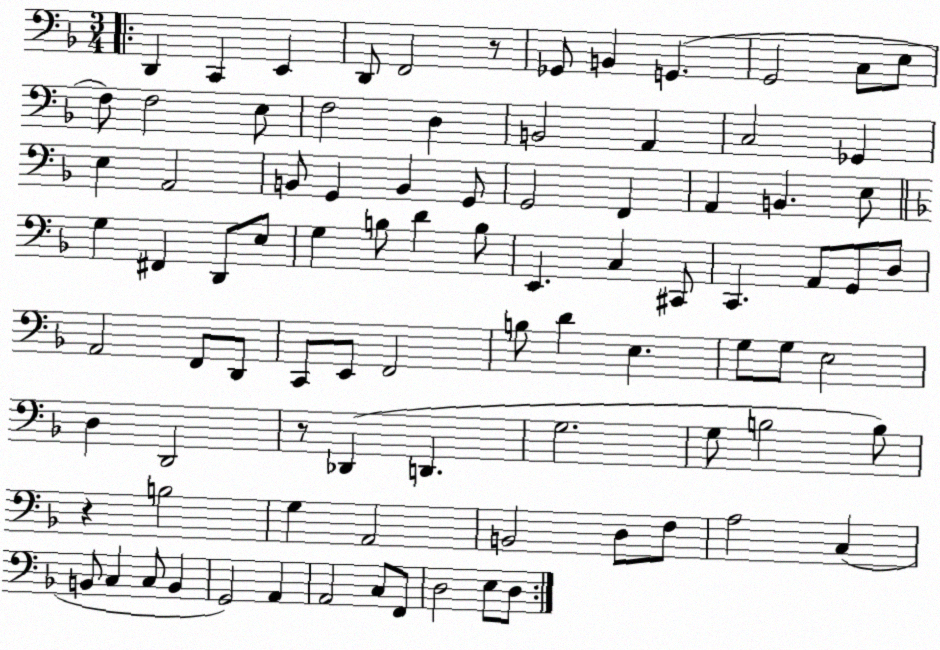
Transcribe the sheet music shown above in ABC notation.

X:1
T:
M:3/4
L:1/8
K:F clef=bass
|: D,,2 C,,2 E,,2 | D,, F,,4 z | _G,, =B,,2 (=G,,3 | G,,4 C, E, |
F,) F,4 E, | F,4 D,2 | =B,,4 A,,2 | C,4 _G,,2 |
E,2 A,,4 | =B,, G,,2 =B,,2 G,, | G,,4 F,,2 | A,,2 =B,,3 E, ||
K:F clef=bass
G,2 ^F,,2 D,, E, | G,2 =B, D2 =B, | E,,3 C,2 ^C,, | C,,3 A,, G,, D, |
A,,4 F,, D,, | C,, E,, F,,4 | =B, D2 E,3 | G, G, E,4 |
D,2 D,,4 | z (_D,,2 =D,,3 | G,6 | G, =B,4 =B,) |
z2 =B,4 | G,2 A,,4 | =B,,4 D, F, | A,4 (C,2 |
=B,, C,2 C, =B,,2 | G,,4) A,,2 | A,,4 C, F,, | D,4 E, D, :|